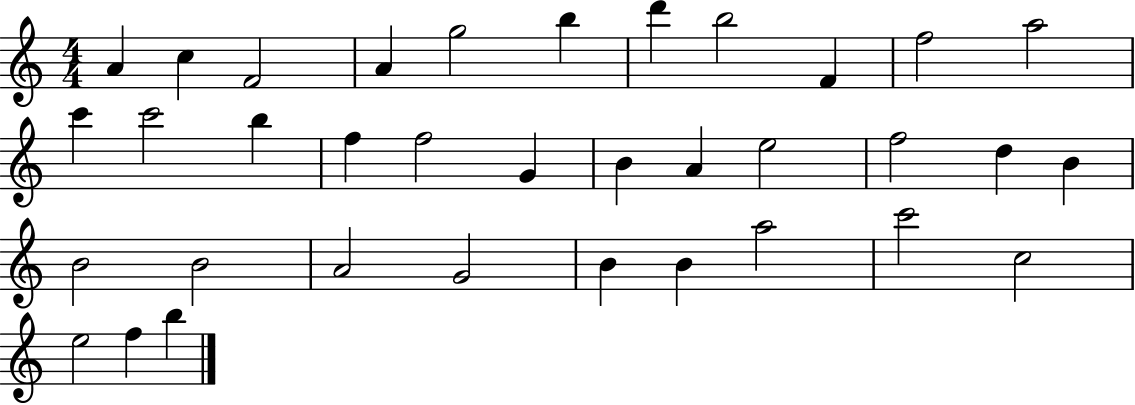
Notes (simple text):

A4/q C5/q F4/h A4/q G5/h B5/q D6/q B5/h F4/q F5/h A5/h C6/q C6/h B5/q F5/q F5/h G4/q B4/q A4/q E5/h F5/h D5/q B4/q B4/h B4/h A4/h G4/h B4/q B4/q A5/h C6/h C5/h E5/h F5/q B5/q